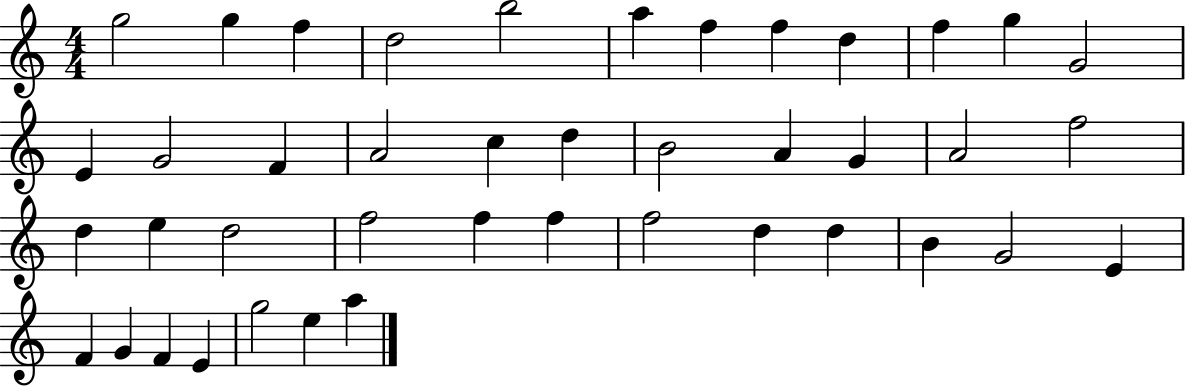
{
  \clef treble
  \numericTimeSignature
  \time 4/4
  \key c \major
  g''2 g''4 f''4 | d''2 b''2 | a''4 f''4 f''4 d''4 | f''4 g''4 g'2 | \break e'4 g'2 f'4 | a'2 c''4 d''4 | b'2 a'4 g'4 | a'2 f''2 | \break d''4 e''4 d''2 | f''2 f''4 f''4 | f''2 d''4 d''4 | b'4 g'2 e'4 | \break f'4 g'4 f'4 e'4 | g''2 e''4 a''4 | \bar "|."
}